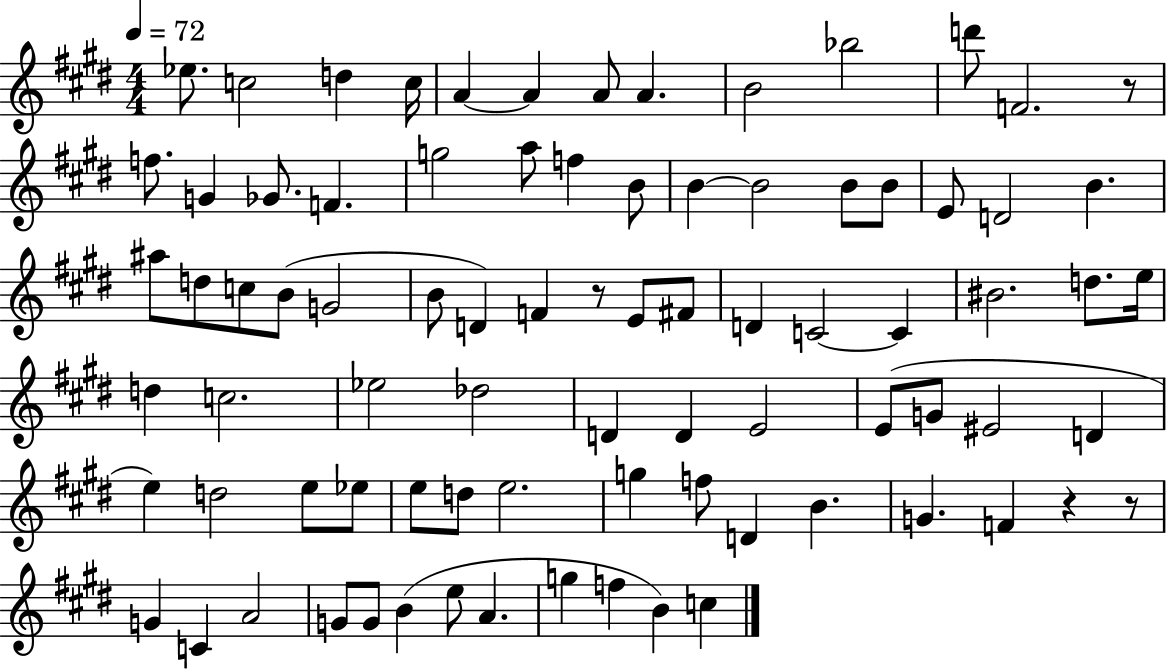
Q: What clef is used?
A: treble